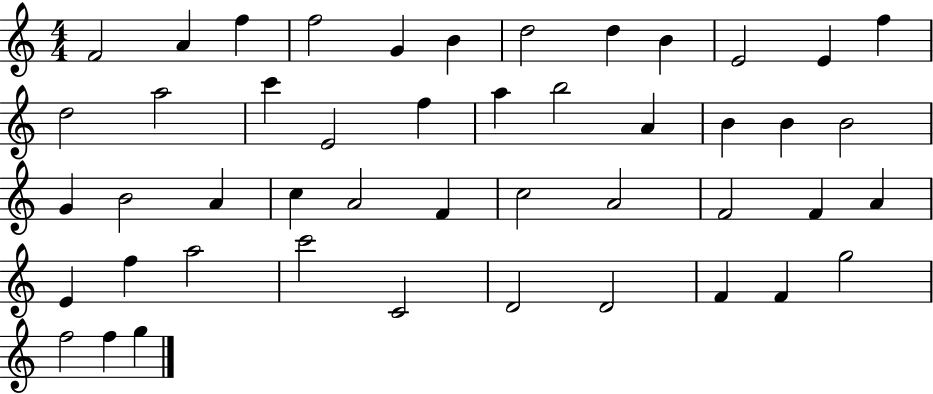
{
  \clef treble
  \numericTimeSignature
  \time 4/4
  \key c \major
  f'2 a'4 f''4 | f''2 g'4 b'4 | d''2 d''4 b'4 | e'2 e'4 f''4 | \break d''2 a''2 | c'''4 e'2 f''4 | a''4 b''2 a'4 | b'4 b'4 b'2 | \break g'4 b'2 a'4 | c''4 a'2 f'4 | c''2 a'2 | f'2 f'4 a'4 | \break e'4 f''4 a''2 | c'''2 c'2 | d'2 d'2 | f'4 f'4 g''2 | \break f''2 f''4 g''4 | \bar "|."
}